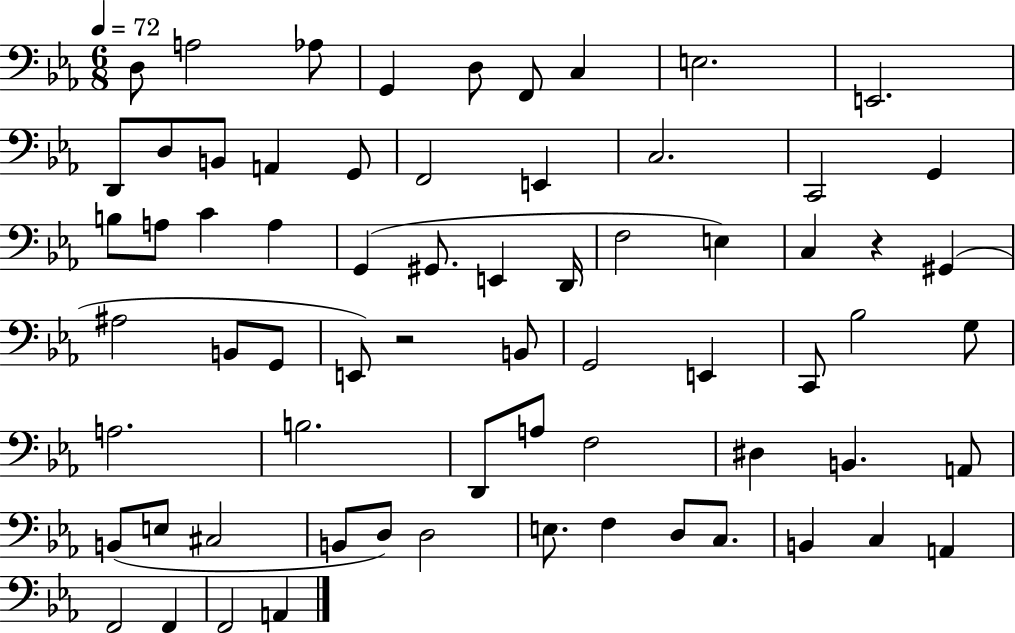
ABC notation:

X:1
T:
M:6/8
L:1/8
Q:1/4=72
K:Eb clef=bass
D, =A,4 _A, | G,,2 D, F,, C,2 | =E,6 | =E,,6 |
D,, D, =B,, =A,,2 G,, | F,,4 =E,,2 | C,6 | C,,4 G,,2 |
=B, =A, C2 =A,2 | (G,,2 ^G,,3/2 =E,,2 D,,/2 | F,4 =E,2) | C,2 z2 (^G,,2 |
^A,4 =B,, G,, | =E,,) z4 =B,, | G,,4 =E,,2 | C,, B,4 G, |
=A,6 | =B,6 | D,, =A, F,4 | ^D,2 =B,,3 =A,, |
(=B,, =E, ^C,4 | =B,, D,) D,4 | =E,3/2 F,2 D, C,3/2 | =B,,2 C,2 =A,,2 |
F,,4 F,,2 | F,,4 =A,,2 |]